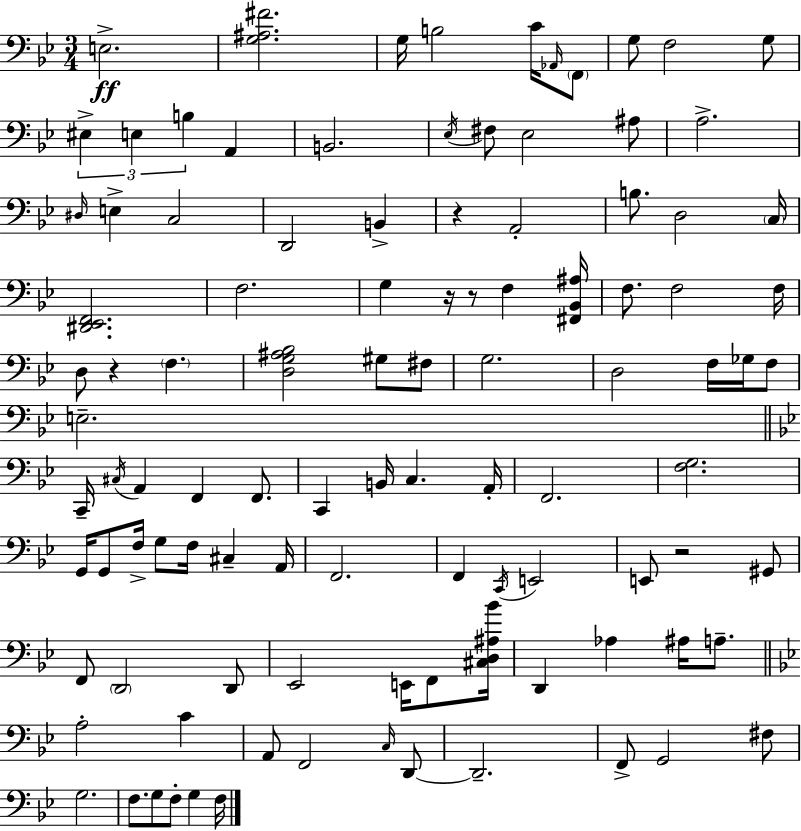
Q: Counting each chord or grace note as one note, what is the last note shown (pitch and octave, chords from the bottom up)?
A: F3